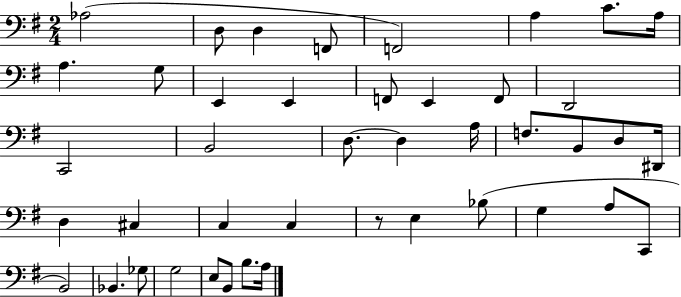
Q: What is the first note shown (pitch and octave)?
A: Ab3